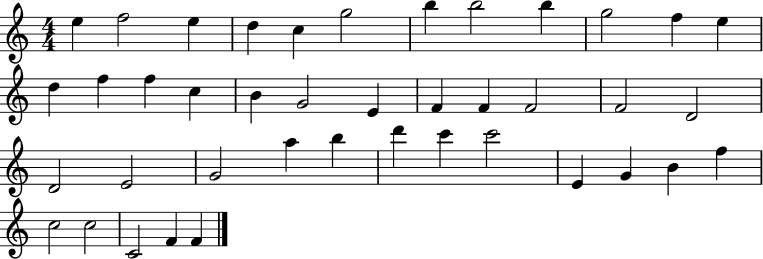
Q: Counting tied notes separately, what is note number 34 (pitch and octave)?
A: G4